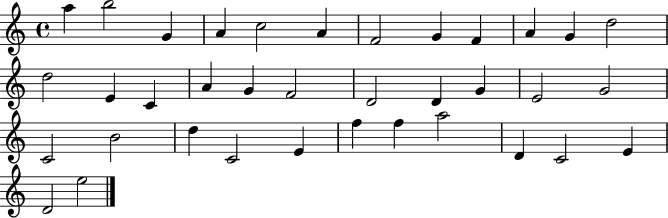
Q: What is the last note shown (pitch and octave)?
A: E5